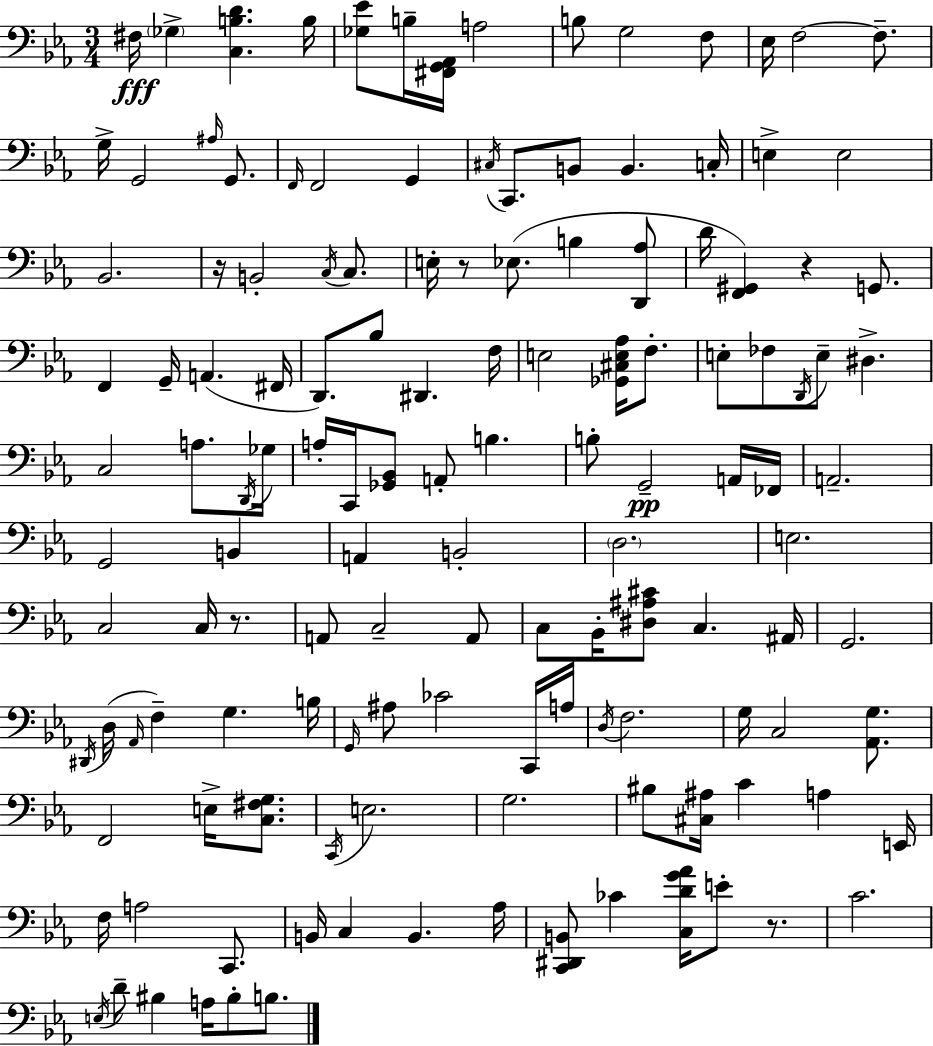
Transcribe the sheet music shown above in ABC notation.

X:1
T:
M:3/4
L:1/8
K:Eb clef=bass
!fff!^F,/2 !accent!_G,2 [C,=B,D]3 =B,/2 | [_G,E] !tenuto!=B,/2 [^F,,=G,,A,,]/2 =A,4 | =B, G,4 F, | E,/2 F,4- !tenuto!F,3/2 |
!accent!G,/2 G,,4 {^A,/2} G,,3/2 | {F,,/2} F,,4 G,,2 | {/^C,/2} =C,,3/2 =B,, =B,,3 .=C,/2 | !accent!=E,2 =E,4 |
B,,6 | z/2 .=B,,4 {/C,/2} C,3/2 | .=E,/2 z (_E,3/2 =B,2 [D,,A,] | D/2 [F,,^G,,]2) z2 =G,,3/2 |
F,,2 !tenuto!G,,/2 (=A,,3 ^F,,/2 | D,,3/2) B, ^D,,3 F,/2 | =E,4 [_G,,^C,=E,A,]/2 .F,3/2 | .=E, _F, {/D,,/2} !tenuto!=E, !accent!^D,3 |
C,4 =A,3/2 {/D,,/2} _G,/2 | .=A,/2 C,,/2 [_G,,B,,] .=A,, =B,3 | .=B, !pp!!tenuto!G,,4 =A,,/2 _F,,/2 | !tenuto!=A,,6 |
G,,4 =B,,2 | =A,,2 .=B,,4 | D,6 | =E,6 |
C,4 C,/2 z3/2 | =A,, !tenuto!C,4 =A,, | C, .B,,/2 [^D,^A,^C] =C,3 ^A,,/2 | G,,6 |
{/^D,,/2} (=D,/2 {A,,/2} !tenuto!F,2) G,3 =B,/2 | {G,,/2} ^A, _C4 =C,,/2 =A,/2 | {/D,/2} F,6 | G,/2 C,4 [A,,G,]3/2 |
F,,4 !accent!=E,/2 [C,^F,G,]3/2 | {/C,,/2} =E,6 | G,6 | ^B, [^C,^A,]/2 =C2 =A,2 =E,,/2 |
F,/2 =A,4 C,,3/2 | =B,,/2 C,2 =B,,3 A,/2 | [C,,^D,,=B,,] _C2 [=C,=DGA]/2 .=E z3/2 | C6 |
{/=E,/2} !tenuto!D ^B,2 =A,/2 .^B, =B,3/2 |]